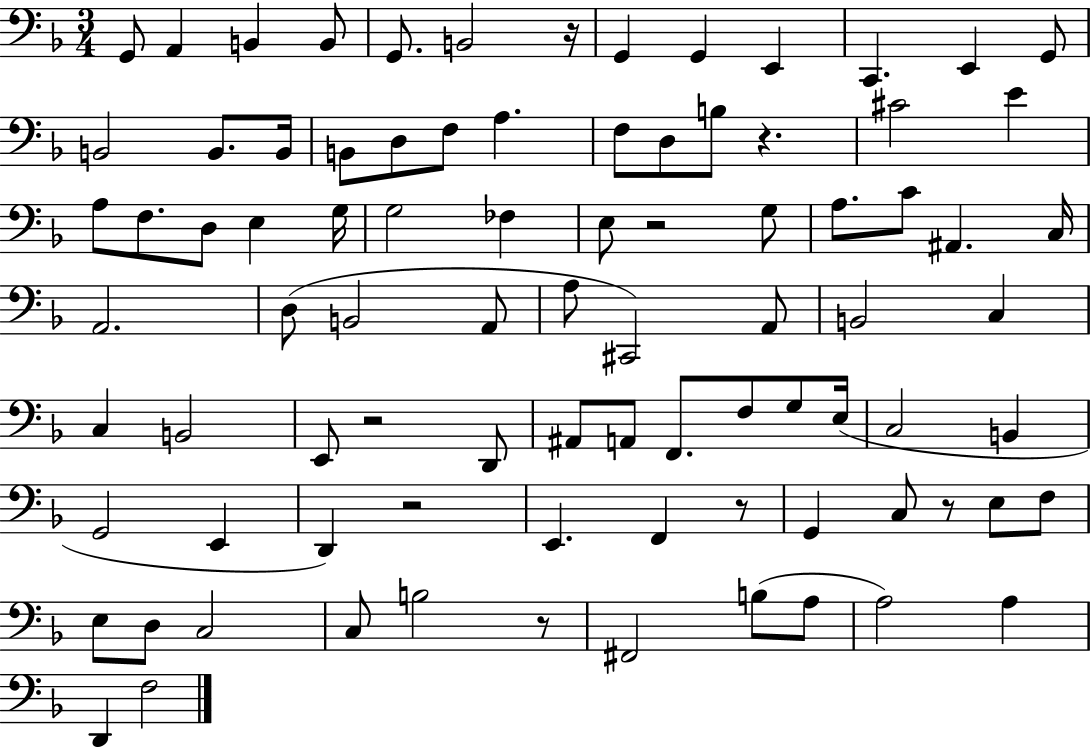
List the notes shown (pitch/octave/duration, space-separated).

G2/e A2/q B2/q B2/e G2/e. B2/h R/s G2/q G2/q E2/q C2/q. E2/q G2/e B2/h B2/e. B2/s B2/e D3/e F3/e A3/q. F3/e D3/e B3/e R/q. C#4/h E4/q A3/e F3/e. D3/e E3/q G3/s G3/h Fb3/q E3/e R/h G3/e A3/e. C4/e A#2/q. C3/s A2/h. D3/e B2/h A2/e A3/e C#2/h A2/e B2/h C3/q C3/q B2/h E2/e R/h D2/e A#2/e A2/e F2/e. F3/e G3/e E3/s C3/h B2/q G2/h E2/q D2/q R/h E2/q. F2/q R/e G2/q C3/e R/e E3/e F3/e E3/e D3/e C3/h C3/e B3/h R/e F#2/h B3/e A3/e A3/h A3/q D2/q F3/h